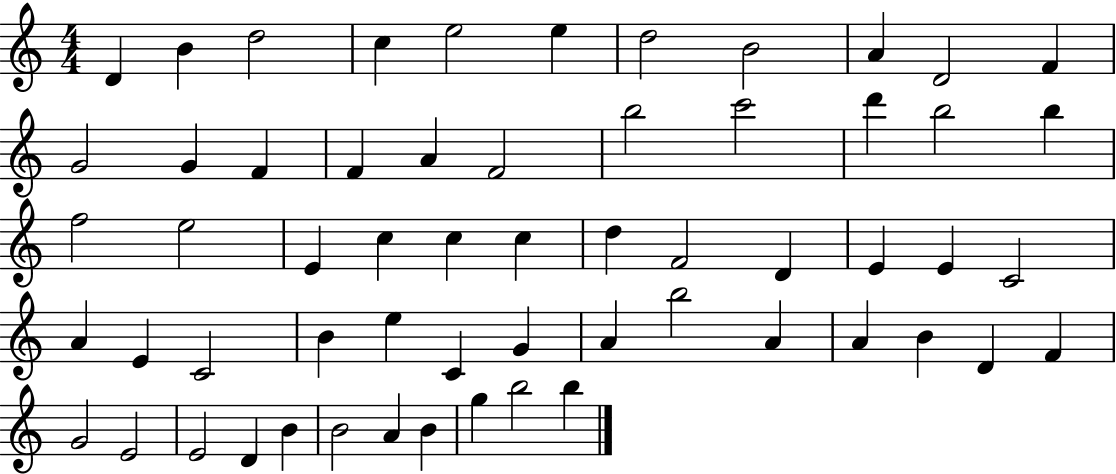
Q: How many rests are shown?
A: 0